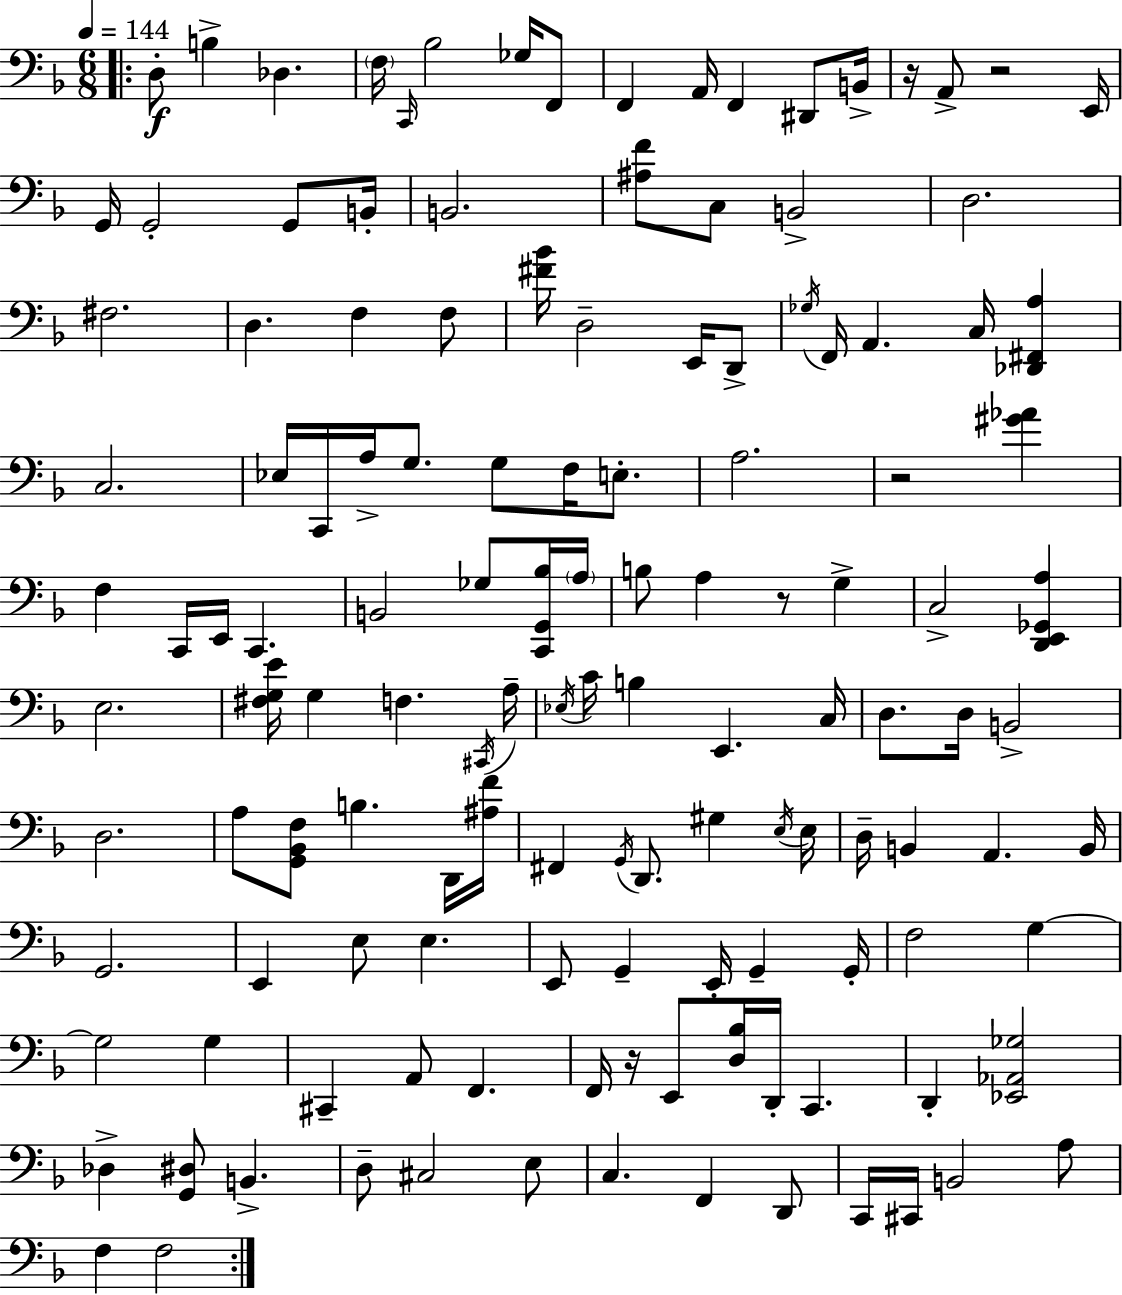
D3/e B3/q Db3/q. F3/s {C2/s} Bb3/h Gb3/s F2/e F2/q A2/s F2/q D#2/e B2/s R/s A2/e R/h E2/s G2/s G2/h G2/e B2/s B2/h. [A#3,F4]/e C3/e B2/h D3/h. F#3/h. D3/q. F3/q F3/e [F#4,Bb4]/s D3/h E2/s D2/e {Gb3/s} F2/s A2/q. C3/s [Db2,F#2,A3]/q C3/h. Eb3/s C2/s A3/s G3/e. G3/e F3/s E3/e. A3/h. R/h [G#4,Ab4]/q F3/q C2/s E2/s C2/q. B2/h Gb3/e [C2,G2,Bb3]/s A3/s B3/e A3/q R/e G3/q C3/h [D2,E2,Gb2,A3]/q E3/h. [F#3,G3,E4]/s G3/q F3/q. {C#2/s} A3/s {Eb3/s} C4/s B3/q E2/q. C3/s D3/e. D3/s B2/h D3/h. A3/e [G2,Bb2,F3]/e B3/q. D2/s [A#3,F4]/s F#2/q {G2/s} D2/e. G#3/q {E3/s} E3/s D3/s B2/q A2/q. B2/s G2/h. E2/q E3/e E3/q. E2/e G2/q E2/s G2/q G2/s F3/h G3/q G3/h G3/q C#2/q A2/e F2/q. F2/s R/s E2/e [D3,Bb3]/s D2/s C2/q. D2/q [Eb2,Ab2,Gb3]/h Db3/q [G2,D#3]/e B2/q. D3/e C#3/h E3/e C3/q. F2/q D2/e C2/s C#2/s B2/h A3/e F3/q F3/h